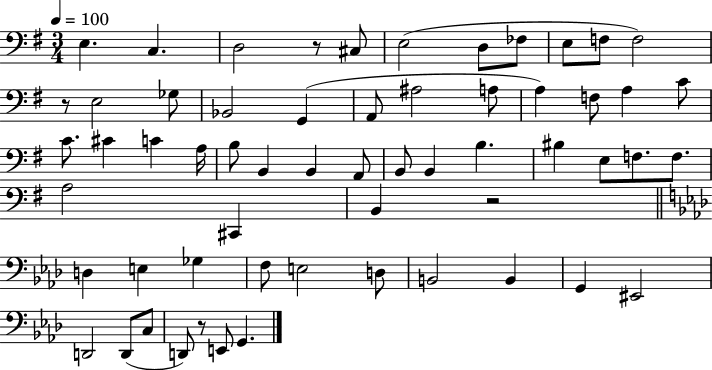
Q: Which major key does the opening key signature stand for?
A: G major